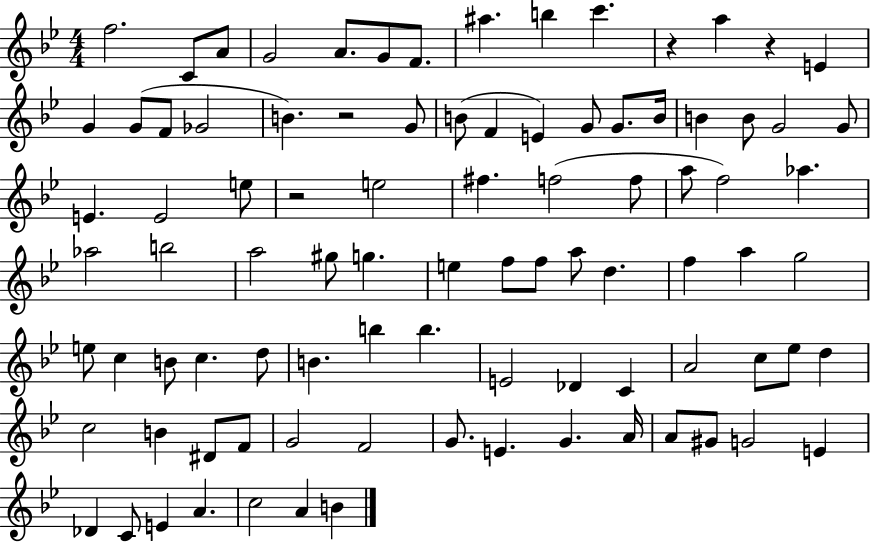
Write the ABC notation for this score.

X:1
T:
M:4/4
L:1/8
K:Bb
f6 C A | G4 A3/2 G F3/2 | ^a3 =b2 c'3 | z2 a2 z2 =E2 |
G2 (G F _G4 | =B3) z4 G | (=B F2 =E2) G G3/2 =B/2 | =B2 =B G4 G |
=E3 =E4 =e | z4 =e4 | ^f3 (=f4 =f | a f4) _a3 |
_a4 =b4 | a4 ^g =g3 | =e2 f f a d3 | f2 a2 g4 |
=e c2 =B c3 d | =B3 =b2 =b3 | =E4 _D2 C2 | A4 c e d2 |
c4 =B2 ^D F | G4 F4 | G3/2 =E3 G3 A/2 | A ^G =G4 =E2 |
_D2 C =E2 A3 | c4 A2 =B2 |]